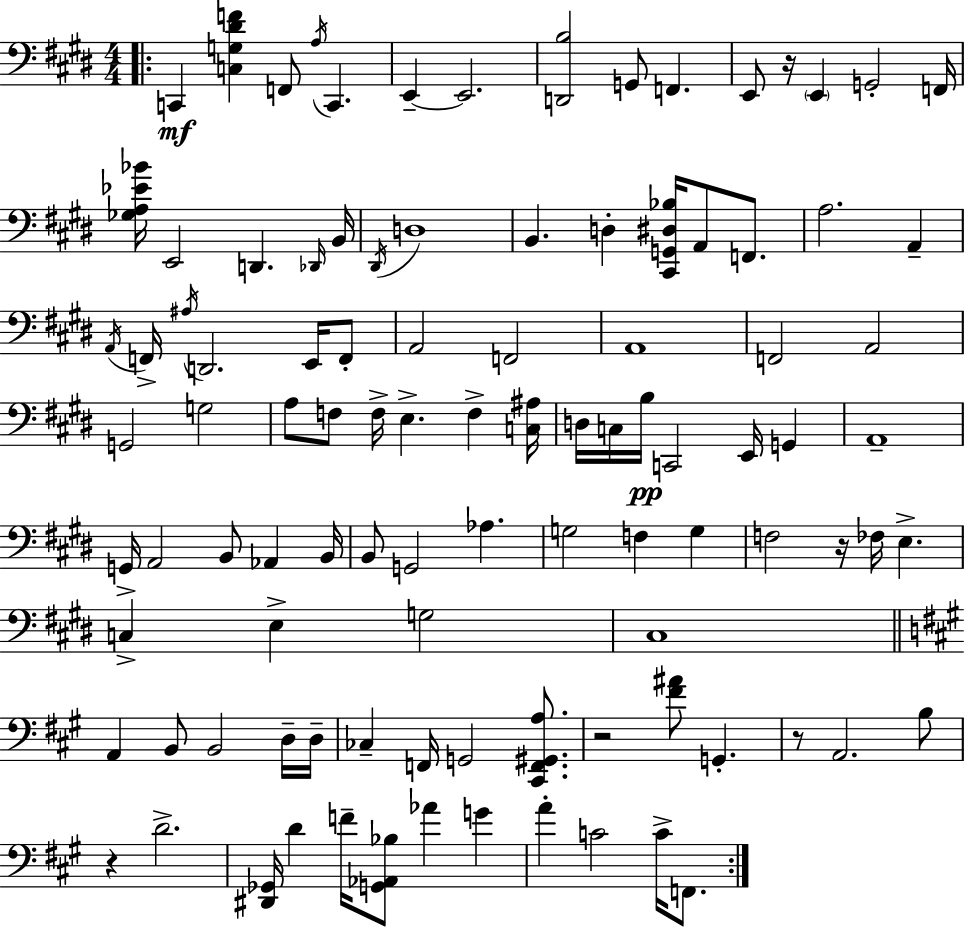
X:1
T:
M:4/4
L:1/8
K:E clef=bass
|: !mf!=C,,2 [=C,=G,D=F]2 =F,, {/A,/2} =C,,3 | !tenuto!E,,2- E,,6 | [=D,,B,]4 =G,, =F,,3 | E,, z/2 E,,2 .=G,,4 =F,,/2 |
[_G,A,_E_B]/2 =E,,4 =D,,3 {_D,,/2} =B,,/2 | {/D,,/2} =D,8 | B,,3 .=D,2 [C,,=G,,^D,_B,]/2 A,, =F,,3/2 | A,6 !tenuto!A,,2 |
{/A,,/2} !accent!=F,,/2 {/^A,/2} =D,,6 E,,/2 .=F,, | A,,4 =F,,4 | A,,8 | =F,,4 A,,4 |
=G,,4 =G,4 | A, =F, !accent!=F,/2 !accent!E,3 !accent!=F,2 [=C,^A,]/2 | =D,/2 =C,/2 !pp!B,/2 =C,,4 E,,/2 =G,,2 | !tenuto!A,,8 |
!accent!=G,,/2 A,,4 B,, _A,,2 B,,/2 | B,, =G,,4 _A,3 | =G,4 =F,2 =G,2 | =F,4 z/2 _F,/2 !accent!E,3 |
!accent!=C,2 !accent!E,2 =G,4 | C,8 ||
K:A clef=bass
A,,2 B,, B,,4 !tenuto!D,/2 !tenuto!D,/2 | !tenuto!_C,2 =F,,/2 =G,,4 [^C,,=F,,^G,,A,]3/2 | z4 [F^A] .=G,,3 | z A,,6 B, |
z2 !accent!D6 | [^D,,_G,,]/2 =D2 !tenuto!=F/2 [=G,,_A,,_B,] _A2 =G2 | .A2 =C4 !accent!=C/2 =F,,3/2 :|